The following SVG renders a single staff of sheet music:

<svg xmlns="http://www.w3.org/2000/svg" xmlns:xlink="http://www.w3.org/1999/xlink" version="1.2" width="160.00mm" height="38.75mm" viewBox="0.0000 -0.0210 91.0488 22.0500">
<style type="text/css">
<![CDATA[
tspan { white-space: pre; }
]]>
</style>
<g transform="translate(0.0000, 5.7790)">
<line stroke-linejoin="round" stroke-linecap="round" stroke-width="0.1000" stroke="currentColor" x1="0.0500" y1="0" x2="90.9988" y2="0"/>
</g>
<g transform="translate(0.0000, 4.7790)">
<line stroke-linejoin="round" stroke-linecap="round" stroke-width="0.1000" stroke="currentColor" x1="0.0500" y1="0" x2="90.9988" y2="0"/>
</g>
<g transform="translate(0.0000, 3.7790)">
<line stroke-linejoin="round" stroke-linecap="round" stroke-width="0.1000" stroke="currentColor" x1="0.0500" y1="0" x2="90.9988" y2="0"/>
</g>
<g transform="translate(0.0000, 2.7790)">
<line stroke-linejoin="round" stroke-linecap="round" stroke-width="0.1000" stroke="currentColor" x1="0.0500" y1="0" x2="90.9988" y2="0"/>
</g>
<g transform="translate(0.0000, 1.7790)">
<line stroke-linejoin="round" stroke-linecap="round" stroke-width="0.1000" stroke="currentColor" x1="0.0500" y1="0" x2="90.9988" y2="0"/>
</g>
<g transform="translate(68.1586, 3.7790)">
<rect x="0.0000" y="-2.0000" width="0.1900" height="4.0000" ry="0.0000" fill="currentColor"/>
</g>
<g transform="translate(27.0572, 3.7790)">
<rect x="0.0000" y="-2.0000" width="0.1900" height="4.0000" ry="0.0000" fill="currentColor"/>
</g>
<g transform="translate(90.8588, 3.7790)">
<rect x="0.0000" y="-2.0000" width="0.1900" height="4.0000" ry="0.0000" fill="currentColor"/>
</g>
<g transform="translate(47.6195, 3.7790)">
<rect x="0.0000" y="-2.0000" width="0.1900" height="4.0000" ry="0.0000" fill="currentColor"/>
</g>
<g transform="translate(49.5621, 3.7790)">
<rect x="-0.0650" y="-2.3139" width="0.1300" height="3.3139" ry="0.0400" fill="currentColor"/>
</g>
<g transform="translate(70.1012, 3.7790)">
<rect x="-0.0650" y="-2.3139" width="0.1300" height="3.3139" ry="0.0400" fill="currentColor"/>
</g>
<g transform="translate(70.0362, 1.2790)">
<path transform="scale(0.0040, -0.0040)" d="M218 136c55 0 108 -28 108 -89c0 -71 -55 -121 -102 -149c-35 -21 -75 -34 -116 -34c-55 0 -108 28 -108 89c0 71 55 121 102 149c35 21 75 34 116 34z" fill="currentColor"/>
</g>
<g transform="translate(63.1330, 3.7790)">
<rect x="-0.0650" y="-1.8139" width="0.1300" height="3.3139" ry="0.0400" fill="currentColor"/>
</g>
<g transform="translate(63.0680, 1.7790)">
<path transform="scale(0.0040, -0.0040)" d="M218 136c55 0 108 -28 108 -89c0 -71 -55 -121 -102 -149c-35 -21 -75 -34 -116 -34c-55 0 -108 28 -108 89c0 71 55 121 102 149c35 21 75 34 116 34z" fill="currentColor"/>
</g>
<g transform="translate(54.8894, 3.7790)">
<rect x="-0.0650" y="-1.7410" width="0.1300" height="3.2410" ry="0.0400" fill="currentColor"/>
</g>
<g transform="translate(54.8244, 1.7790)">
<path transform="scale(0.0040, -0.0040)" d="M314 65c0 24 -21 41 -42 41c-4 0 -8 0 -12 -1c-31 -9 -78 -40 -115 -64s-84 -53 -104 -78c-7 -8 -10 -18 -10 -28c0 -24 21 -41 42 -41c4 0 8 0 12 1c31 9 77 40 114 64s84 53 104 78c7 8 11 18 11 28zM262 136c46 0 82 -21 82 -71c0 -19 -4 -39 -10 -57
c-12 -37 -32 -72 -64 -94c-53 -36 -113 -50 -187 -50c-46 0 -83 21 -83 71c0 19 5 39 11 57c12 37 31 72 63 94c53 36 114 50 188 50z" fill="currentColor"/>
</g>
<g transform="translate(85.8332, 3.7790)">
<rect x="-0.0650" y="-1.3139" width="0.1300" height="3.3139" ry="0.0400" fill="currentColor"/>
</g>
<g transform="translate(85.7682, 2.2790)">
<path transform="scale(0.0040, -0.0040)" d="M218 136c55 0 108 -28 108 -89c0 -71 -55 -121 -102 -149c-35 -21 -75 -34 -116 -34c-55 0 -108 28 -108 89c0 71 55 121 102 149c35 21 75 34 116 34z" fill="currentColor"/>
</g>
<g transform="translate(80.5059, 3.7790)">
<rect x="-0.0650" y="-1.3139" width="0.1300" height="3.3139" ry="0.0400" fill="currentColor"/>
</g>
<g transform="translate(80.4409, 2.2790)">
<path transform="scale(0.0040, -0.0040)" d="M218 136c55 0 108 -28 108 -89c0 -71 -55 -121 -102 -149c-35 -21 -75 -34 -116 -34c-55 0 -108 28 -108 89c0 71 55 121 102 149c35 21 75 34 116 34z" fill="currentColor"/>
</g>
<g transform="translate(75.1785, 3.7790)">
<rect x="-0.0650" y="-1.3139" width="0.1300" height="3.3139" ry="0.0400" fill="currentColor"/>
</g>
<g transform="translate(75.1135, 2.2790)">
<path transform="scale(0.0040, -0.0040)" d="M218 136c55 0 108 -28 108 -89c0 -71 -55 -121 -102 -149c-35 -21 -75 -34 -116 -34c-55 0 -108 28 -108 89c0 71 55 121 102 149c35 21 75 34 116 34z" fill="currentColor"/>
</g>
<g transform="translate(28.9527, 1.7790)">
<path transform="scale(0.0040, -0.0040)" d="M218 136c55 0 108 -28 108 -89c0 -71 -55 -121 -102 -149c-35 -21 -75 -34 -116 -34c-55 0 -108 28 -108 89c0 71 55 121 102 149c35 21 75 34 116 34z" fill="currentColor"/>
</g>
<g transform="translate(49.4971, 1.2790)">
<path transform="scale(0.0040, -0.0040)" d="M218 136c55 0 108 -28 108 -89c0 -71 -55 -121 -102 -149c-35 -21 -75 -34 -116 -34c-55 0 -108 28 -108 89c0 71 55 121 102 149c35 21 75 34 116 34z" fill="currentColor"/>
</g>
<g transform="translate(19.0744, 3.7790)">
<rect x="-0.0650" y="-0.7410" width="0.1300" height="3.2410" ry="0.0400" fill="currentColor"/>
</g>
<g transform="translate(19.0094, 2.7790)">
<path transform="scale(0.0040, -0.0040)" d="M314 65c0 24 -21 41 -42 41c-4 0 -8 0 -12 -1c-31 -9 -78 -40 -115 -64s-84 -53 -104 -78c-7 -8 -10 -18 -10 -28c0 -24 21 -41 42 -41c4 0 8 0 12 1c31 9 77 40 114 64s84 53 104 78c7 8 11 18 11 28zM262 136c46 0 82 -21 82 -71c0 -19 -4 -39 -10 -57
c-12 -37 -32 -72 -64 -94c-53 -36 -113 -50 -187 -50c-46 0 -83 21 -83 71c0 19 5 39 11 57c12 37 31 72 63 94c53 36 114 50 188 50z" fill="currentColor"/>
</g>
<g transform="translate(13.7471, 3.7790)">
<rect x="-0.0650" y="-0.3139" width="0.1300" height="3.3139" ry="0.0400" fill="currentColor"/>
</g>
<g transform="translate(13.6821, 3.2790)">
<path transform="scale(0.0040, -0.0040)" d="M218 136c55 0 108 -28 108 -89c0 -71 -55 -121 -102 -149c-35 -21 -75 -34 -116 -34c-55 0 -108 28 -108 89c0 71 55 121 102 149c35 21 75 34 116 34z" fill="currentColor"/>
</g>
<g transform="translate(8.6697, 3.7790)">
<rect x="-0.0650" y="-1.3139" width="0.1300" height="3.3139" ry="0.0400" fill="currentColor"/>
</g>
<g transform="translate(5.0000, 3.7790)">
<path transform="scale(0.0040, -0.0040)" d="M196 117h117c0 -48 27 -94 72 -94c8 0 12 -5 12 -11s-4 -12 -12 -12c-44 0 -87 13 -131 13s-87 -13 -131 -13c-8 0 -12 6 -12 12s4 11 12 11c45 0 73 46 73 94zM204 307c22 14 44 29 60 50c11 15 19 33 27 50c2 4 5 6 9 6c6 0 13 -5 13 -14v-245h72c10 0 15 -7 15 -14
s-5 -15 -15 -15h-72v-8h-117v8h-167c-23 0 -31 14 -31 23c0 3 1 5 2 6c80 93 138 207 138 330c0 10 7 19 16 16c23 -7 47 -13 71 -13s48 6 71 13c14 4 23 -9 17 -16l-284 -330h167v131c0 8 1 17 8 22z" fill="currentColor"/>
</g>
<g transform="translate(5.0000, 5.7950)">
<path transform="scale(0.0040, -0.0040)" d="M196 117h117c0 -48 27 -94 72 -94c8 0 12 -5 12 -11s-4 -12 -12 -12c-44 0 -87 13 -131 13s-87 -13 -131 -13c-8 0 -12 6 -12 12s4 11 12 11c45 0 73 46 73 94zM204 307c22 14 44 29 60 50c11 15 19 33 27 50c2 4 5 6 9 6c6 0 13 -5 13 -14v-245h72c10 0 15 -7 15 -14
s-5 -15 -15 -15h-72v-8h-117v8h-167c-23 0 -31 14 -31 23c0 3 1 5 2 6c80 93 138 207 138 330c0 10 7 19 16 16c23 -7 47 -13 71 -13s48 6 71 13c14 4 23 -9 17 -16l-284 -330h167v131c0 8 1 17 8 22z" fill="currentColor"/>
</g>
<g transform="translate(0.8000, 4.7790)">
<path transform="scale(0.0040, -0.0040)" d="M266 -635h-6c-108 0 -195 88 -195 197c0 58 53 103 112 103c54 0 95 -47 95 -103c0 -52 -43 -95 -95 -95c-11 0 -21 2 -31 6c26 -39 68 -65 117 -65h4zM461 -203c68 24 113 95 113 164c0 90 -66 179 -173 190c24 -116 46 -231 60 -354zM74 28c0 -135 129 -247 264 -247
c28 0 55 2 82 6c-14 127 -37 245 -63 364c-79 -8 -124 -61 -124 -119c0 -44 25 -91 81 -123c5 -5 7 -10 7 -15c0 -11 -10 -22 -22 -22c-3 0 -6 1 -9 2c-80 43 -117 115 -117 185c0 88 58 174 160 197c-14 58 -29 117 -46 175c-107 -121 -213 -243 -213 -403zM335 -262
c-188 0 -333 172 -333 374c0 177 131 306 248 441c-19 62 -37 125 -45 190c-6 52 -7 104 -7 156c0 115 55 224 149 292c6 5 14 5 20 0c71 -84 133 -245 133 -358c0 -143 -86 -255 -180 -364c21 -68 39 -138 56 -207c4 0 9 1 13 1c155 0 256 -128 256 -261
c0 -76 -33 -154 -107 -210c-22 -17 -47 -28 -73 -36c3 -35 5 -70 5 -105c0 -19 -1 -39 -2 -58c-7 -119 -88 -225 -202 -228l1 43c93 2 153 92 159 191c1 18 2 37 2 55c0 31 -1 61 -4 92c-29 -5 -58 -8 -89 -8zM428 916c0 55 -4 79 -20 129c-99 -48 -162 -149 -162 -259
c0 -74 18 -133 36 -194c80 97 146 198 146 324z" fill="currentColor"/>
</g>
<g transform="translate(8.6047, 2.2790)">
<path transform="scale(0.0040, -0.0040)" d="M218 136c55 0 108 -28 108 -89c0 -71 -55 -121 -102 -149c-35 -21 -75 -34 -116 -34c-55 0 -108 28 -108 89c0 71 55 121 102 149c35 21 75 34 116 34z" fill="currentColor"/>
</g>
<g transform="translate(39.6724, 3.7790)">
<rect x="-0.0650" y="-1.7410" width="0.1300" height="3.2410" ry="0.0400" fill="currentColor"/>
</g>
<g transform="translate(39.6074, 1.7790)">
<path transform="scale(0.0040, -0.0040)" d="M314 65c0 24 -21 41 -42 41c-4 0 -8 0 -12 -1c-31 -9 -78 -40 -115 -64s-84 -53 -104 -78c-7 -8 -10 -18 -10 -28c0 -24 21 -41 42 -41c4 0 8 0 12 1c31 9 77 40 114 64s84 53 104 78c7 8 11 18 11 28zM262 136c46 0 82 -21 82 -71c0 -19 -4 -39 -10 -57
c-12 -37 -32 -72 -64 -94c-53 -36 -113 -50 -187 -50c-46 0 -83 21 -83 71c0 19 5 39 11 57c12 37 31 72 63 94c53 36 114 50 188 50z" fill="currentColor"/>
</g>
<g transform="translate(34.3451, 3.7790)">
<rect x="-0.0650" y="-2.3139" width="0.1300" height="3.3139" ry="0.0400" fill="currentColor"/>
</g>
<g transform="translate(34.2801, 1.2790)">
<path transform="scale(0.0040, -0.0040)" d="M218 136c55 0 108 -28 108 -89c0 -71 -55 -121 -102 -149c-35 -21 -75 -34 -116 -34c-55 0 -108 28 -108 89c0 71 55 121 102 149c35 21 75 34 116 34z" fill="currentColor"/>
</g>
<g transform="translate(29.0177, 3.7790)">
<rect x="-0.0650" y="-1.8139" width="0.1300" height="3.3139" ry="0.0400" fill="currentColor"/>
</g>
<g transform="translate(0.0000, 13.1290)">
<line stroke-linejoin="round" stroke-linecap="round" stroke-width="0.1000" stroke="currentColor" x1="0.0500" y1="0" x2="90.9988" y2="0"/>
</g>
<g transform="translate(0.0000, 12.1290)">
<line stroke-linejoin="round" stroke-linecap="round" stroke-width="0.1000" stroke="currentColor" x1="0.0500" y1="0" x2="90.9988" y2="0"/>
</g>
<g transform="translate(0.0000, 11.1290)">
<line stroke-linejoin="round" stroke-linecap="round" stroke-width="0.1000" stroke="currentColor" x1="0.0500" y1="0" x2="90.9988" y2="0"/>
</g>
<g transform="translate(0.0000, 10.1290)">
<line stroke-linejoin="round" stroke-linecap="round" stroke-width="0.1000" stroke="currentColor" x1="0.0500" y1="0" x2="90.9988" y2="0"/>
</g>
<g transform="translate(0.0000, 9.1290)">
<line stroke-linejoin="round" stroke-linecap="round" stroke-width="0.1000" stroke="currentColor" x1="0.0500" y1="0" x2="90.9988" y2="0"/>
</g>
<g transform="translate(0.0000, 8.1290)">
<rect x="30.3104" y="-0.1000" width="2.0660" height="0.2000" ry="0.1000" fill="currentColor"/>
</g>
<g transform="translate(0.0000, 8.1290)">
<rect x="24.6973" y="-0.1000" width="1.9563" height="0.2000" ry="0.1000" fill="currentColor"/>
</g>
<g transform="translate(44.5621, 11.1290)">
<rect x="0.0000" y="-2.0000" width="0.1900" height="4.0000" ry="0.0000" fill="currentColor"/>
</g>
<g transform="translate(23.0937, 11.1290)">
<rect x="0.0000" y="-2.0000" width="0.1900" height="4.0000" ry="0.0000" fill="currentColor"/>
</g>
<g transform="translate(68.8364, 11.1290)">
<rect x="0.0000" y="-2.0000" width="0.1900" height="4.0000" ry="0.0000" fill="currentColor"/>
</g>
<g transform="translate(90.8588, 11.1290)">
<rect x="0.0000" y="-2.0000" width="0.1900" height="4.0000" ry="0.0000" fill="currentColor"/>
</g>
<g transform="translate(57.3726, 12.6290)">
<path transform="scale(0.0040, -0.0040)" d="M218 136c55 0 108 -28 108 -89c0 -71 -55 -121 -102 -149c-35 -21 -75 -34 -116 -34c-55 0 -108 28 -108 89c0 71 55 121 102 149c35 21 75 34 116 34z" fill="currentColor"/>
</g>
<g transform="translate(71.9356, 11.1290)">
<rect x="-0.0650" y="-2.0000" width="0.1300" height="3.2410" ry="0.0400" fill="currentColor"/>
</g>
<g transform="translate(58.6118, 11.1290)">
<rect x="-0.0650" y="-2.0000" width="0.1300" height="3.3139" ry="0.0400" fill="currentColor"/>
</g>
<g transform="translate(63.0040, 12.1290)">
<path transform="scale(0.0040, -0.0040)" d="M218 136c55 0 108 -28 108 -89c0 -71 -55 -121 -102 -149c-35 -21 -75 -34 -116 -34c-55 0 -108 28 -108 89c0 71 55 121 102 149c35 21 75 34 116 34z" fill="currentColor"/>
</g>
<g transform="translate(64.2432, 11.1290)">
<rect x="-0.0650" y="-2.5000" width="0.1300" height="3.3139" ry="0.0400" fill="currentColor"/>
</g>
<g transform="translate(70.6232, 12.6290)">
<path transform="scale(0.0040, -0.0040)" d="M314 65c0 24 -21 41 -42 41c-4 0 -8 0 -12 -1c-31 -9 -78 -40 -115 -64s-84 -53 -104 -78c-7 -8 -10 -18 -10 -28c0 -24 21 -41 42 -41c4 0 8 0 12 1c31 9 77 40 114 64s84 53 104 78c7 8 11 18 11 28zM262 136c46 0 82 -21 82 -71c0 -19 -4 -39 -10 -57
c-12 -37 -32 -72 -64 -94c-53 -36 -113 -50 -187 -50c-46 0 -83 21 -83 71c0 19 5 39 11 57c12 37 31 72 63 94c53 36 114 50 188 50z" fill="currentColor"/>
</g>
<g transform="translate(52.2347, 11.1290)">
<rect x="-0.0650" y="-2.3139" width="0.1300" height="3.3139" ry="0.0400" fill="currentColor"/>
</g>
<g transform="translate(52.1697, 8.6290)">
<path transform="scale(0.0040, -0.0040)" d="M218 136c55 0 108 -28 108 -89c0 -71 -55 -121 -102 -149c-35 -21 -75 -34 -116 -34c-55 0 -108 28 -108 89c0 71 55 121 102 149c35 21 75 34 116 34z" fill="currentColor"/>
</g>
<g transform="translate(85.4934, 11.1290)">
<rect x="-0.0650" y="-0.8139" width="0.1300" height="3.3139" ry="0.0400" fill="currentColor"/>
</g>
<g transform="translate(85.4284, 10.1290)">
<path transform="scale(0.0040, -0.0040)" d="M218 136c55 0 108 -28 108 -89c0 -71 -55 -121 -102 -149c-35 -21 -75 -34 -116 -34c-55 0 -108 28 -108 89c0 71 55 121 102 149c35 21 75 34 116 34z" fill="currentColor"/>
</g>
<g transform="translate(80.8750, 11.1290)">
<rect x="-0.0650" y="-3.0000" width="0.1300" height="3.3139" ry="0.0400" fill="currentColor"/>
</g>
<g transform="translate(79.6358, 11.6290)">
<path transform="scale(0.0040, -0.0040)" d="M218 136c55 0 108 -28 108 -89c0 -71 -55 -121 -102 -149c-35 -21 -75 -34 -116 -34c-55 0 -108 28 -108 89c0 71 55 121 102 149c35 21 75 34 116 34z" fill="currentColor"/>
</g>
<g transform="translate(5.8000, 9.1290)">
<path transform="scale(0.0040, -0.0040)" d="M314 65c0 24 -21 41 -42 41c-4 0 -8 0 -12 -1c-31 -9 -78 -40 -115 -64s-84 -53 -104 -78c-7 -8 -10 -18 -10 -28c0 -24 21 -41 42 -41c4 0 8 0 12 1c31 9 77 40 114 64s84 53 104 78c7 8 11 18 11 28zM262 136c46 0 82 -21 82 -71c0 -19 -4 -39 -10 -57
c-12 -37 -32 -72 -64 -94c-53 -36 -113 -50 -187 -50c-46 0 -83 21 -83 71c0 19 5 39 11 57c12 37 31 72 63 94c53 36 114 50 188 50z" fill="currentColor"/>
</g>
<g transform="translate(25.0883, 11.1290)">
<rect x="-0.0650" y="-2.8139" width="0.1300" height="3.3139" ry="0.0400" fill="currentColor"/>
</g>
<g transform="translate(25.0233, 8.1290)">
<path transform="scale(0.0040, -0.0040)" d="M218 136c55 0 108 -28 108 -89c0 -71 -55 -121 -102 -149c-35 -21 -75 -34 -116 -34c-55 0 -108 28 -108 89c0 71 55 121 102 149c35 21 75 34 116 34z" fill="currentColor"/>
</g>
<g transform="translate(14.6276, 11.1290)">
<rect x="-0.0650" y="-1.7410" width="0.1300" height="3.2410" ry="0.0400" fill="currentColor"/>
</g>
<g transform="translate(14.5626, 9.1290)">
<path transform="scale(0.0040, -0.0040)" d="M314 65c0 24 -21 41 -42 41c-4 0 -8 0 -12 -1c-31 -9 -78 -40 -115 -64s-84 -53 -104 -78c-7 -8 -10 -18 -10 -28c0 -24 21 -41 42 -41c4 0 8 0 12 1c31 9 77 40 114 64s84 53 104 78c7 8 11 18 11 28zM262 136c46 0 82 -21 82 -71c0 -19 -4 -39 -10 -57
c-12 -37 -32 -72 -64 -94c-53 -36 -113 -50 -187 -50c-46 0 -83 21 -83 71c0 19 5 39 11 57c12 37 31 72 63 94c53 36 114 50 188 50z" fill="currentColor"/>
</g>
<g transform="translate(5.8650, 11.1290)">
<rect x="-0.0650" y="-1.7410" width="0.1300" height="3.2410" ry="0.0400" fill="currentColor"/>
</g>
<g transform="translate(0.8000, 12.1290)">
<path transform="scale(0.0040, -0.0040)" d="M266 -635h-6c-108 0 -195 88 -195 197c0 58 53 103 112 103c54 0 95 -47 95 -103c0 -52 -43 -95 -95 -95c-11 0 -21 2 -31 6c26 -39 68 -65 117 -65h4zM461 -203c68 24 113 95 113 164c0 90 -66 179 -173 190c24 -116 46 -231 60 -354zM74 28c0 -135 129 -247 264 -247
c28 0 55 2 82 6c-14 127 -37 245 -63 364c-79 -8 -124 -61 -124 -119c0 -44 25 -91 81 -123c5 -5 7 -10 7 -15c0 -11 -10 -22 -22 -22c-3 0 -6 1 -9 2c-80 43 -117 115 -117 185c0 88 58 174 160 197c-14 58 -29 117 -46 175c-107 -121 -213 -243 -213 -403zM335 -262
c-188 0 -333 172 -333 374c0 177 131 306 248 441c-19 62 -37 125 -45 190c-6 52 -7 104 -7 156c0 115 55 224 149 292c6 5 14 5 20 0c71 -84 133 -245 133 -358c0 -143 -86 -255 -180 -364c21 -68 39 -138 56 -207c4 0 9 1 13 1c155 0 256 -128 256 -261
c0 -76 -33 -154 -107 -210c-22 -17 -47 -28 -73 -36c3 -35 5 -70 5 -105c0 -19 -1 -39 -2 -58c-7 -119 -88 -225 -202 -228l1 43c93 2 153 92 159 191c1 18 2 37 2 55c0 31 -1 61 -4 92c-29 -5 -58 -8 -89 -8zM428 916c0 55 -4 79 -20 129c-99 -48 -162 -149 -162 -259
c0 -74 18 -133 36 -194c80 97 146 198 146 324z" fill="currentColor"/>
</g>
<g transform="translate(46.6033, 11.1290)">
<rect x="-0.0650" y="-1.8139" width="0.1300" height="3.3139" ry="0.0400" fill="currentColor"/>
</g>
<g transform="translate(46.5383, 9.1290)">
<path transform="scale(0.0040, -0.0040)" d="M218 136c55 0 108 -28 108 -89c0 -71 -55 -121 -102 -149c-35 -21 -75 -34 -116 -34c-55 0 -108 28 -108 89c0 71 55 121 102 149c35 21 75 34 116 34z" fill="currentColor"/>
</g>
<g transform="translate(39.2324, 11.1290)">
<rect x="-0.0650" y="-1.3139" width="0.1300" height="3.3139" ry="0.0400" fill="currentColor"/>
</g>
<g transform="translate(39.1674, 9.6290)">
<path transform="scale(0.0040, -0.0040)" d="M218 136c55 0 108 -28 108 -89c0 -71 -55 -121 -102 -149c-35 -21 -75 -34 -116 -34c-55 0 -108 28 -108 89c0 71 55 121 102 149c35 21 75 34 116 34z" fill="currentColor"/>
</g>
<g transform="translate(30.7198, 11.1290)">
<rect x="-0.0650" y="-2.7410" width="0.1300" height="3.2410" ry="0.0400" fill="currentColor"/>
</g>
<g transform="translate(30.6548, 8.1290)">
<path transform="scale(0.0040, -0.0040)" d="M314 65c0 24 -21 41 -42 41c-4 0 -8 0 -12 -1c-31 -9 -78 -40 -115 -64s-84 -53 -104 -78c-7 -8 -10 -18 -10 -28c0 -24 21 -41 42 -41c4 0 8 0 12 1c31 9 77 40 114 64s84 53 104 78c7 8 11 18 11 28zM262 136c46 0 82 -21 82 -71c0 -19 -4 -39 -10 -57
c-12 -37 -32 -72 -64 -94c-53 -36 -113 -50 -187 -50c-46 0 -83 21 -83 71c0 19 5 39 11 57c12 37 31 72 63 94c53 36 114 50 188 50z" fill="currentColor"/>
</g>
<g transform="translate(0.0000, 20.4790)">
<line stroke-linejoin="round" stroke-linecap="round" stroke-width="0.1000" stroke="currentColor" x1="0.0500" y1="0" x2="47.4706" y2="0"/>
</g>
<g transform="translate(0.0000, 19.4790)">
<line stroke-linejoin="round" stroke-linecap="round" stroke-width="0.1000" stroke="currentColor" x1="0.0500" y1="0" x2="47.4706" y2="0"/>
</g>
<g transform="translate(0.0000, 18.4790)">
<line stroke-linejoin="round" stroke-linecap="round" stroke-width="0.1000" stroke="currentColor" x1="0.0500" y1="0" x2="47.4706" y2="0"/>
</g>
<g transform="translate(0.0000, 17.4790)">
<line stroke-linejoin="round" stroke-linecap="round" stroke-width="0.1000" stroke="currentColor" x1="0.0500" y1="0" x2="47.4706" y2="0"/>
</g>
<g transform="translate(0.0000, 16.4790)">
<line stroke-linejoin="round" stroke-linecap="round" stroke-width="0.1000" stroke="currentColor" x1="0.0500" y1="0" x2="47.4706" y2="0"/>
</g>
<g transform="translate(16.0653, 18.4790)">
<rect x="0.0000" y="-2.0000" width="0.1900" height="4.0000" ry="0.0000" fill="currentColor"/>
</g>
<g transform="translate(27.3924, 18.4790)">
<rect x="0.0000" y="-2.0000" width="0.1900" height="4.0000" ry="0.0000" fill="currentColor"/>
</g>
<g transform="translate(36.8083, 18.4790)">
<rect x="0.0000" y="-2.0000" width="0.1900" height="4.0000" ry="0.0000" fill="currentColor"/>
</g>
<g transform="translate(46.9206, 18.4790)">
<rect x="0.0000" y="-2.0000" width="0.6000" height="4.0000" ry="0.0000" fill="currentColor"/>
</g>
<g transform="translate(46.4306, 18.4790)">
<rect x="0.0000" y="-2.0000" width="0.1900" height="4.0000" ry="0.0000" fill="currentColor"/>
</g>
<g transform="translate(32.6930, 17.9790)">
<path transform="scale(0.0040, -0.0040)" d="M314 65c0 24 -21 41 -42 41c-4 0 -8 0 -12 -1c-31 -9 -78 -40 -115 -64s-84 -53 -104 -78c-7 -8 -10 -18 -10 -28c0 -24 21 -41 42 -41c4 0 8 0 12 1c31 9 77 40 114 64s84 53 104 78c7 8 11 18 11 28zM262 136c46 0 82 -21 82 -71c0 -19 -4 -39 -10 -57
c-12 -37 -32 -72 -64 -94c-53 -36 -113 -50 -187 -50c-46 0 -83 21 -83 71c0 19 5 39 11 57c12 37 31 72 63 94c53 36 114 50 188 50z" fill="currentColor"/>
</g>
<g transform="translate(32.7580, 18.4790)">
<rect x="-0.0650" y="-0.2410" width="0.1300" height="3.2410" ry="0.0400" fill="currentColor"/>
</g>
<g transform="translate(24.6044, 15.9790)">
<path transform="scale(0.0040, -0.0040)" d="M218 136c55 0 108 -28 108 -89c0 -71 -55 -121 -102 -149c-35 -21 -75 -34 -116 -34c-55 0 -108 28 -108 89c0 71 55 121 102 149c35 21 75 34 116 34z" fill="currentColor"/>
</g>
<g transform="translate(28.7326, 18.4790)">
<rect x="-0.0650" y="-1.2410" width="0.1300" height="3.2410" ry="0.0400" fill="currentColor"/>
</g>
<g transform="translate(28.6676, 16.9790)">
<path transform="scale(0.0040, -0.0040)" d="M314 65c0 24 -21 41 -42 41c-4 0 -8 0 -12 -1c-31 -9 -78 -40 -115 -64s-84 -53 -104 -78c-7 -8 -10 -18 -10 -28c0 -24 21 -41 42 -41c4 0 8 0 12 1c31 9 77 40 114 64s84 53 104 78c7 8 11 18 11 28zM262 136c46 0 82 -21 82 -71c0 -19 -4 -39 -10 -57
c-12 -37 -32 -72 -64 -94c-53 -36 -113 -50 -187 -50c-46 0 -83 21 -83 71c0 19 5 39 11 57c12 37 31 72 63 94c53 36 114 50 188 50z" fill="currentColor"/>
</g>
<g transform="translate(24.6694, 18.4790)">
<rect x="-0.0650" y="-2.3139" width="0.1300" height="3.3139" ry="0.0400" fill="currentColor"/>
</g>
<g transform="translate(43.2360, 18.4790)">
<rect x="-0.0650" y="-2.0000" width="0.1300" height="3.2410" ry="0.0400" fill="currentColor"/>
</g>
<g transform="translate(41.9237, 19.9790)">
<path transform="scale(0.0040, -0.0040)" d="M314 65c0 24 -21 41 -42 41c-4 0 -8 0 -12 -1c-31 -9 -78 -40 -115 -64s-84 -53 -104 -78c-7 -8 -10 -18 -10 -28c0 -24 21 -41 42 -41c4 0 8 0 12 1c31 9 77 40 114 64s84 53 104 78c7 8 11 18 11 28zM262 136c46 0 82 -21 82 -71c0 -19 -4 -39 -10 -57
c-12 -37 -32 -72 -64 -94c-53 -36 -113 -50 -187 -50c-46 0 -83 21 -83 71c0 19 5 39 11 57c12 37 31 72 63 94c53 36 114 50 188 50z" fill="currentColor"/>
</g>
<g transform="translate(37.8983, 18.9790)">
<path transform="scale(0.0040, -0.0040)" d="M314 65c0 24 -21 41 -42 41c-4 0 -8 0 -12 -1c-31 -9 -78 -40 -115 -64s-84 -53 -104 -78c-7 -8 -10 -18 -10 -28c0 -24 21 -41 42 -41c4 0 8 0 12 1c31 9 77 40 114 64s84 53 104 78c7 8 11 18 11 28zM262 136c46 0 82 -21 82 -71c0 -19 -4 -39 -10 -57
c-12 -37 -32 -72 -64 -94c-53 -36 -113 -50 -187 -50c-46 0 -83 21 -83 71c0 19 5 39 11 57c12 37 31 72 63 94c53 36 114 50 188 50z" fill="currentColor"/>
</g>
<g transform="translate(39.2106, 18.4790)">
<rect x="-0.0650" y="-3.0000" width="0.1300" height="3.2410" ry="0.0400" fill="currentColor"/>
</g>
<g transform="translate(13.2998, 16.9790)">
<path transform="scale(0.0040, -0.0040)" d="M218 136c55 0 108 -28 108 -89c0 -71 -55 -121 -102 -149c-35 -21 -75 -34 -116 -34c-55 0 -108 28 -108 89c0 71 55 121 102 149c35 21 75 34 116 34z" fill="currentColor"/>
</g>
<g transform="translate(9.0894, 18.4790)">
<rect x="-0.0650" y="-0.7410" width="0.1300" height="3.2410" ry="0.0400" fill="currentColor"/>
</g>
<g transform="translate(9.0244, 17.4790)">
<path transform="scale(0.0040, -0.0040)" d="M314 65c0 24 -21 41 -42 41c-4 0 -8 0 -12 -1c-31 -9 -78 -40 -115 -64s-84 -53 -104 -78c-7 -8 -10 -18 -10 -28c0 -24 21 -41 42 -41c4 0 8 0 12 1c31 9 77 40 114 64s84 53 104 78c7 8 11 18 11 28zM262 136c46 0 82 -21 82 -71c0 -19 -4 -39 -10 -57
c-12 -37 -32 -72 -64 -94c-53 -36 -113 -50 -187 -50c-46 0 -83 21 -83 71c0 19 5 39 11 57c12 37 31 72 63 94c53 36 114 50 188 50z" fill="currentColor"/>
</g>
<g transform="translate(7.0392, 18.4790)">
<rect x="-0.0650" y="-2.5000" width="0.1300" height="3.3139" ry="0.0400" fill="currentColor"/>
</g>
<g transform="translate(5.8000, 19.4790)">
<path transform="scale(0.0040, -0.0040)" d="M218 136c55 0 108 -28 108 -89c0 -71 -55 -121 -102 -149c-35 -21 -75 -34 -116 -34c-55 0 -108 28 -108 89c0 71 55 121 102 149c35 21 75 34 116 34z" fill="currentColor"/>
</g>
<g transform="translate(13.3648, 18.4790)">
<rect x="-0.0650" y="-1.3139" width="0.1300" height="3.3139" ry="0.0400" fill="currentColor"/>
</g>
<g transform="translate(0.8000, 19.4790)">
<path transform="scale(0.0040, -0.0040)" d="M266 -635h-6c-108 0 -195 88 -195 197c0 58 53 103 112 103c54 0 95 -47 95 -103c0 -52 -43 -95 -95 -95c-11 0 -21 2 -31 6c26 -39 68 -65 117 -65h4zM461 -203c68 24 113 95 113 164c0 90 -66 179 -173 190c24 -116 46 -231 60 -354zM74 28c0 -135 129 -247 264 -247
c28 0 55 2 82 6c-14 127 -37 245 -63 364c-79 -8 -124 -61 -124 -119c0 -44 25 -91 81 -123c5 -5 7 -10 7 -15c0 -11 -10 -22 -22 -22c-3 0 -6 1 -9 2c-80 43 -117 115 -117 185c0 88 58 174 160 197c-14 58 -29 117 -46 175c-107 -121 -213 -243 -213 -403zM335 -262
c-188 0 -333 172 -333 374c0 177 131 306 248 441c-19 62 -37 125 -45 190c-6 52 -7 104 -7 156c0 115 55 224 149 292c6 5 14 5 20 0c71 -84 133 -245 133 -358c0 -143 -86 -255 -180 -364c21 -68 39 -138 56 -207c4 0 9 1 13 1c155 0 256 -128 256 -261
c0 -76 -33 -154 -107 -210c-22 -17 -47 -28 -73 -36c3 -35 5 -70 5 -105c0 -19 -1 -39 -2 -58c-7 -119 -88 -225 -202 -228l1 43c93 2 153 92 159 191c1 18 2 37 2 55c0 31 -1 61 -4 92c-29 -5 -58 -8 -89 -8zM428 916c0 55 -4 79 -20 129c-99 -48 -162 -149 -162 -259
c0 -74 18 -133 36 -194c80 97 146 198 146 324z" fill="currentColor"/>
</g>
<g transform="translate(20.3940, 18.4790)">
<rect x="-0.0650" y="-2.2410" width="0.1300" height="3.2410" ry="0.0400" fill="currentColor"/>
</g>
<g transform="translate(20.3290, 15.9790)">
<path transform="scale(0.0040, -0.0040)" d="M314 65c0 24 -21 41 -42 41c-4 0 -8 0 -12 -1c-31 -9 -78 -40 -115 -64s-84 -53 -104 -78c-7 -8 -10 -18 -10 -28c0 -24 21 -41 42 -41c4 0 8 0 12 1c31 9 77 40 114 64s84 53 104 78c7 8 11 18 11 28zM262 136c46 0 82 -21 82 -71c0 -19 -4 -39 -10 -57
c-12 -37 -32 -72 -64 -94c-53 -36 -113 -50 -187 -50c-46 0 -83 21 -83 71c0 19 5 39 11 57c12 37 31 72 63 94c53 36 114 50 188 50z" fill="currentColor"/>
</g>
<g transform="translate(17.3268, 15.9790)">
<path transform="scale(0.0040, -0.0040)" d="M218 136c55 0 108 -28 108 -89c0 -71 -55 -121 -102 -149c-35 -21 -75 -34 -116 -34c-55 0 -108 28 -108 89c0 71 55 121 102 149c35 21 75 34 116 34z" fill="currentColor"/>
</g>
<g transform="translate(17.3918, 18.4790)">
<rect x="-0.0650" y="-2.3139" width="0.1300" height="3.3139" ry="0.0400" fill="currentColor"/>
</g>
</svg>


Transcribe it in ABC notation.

X:1
T:
M:4/4
L:1/8
K:C
e2 c2 d4 | f2 g2 f4 | g2 f4 f2 | g2 e2 e2 e2 |
f4 f4 | a2 a4 e2 | f2 g2 F2 G2 | F4 A2 d2 |
G2 d4 e2 | g2 g4 g2 | e4 c4 | A4 F4 |]